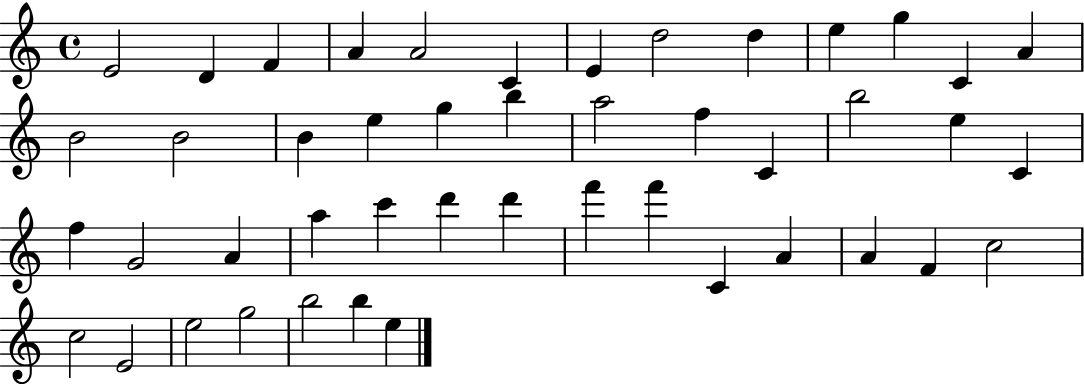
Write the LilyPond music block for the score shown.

{
  \clef treble
  \time 4/4
  \defaultTimeSignature
  \key c \major
  e'2 d'4 f'4 | a'4 a'2 c'4 | e'4 d''2 d''4 | e''4 g''4 c'4 a'4 | \break b'2 b'2 | b'4 e''4 g''4 b''4 | a''2 f''4 c'4 | b''2 e''4 c'4 | \break f''4 g'2 a'4 | a''4 c'''4 d'''4 d'''4 | f'''4 f'''4 c'4 a'4 | a'4 f'4 c''2 | \break c''2 e'2 | e''2 g''2 | b''2 b''4 e''4 | \bar "|."
}